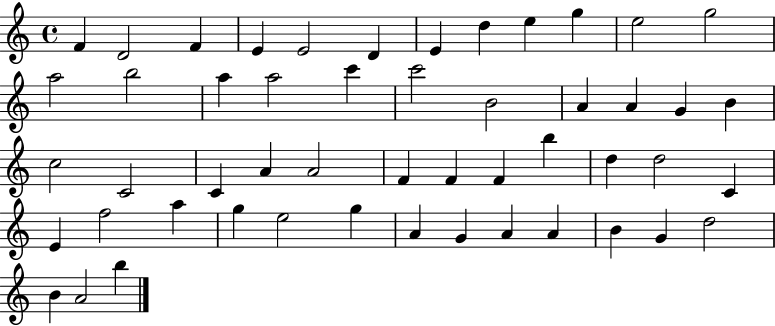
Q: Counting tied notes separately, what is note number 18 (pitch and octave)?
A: C6